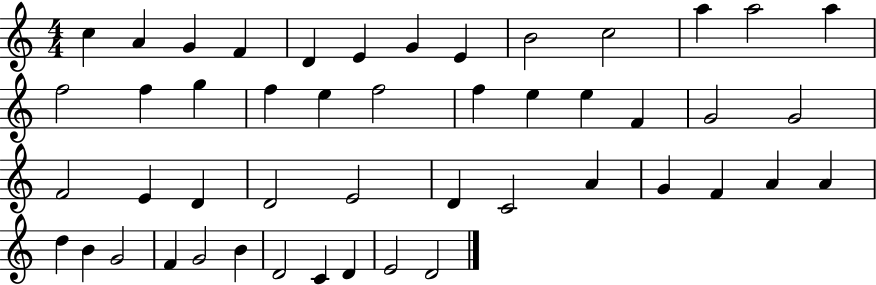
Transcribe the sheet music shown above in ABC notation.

X:1
T:
M:4/4
L:1/8
K:C
c2 A2 G2 F2 | D2 E2 G2 E2 | B4 c4 | a2 a4 a2 |
f4 f2 g2 | f2 e2 f4 | f2 e2 e2 F2 | G4 G4 |
F4 E2 D2 | D4 E4 | D2 C4 A2 | G2 F2 A2 A2 |
d2 B2 G4 | F2 G4 B2 | D4 C2 D2 | E4 D4 |]